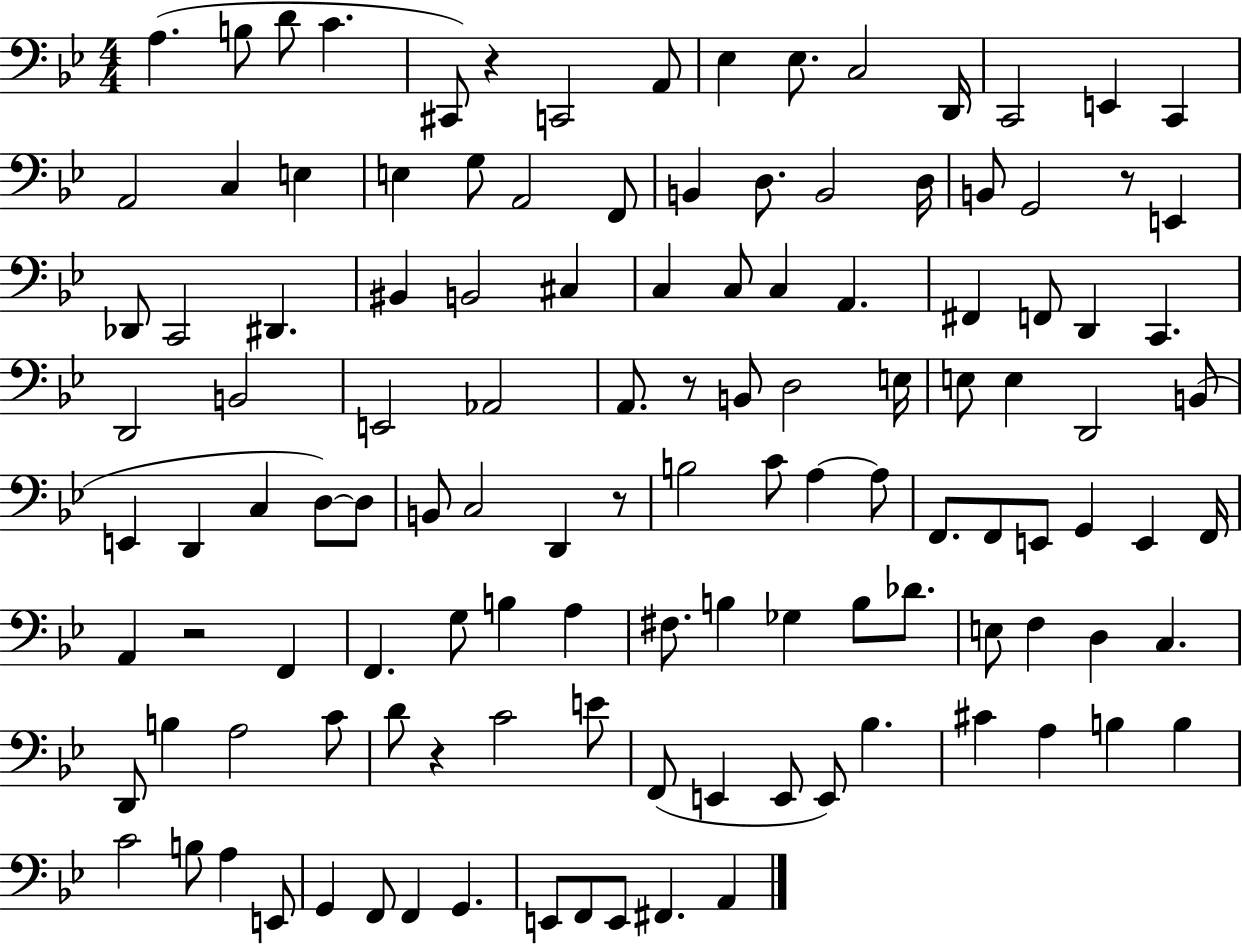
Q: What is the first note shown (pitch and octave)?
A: A3